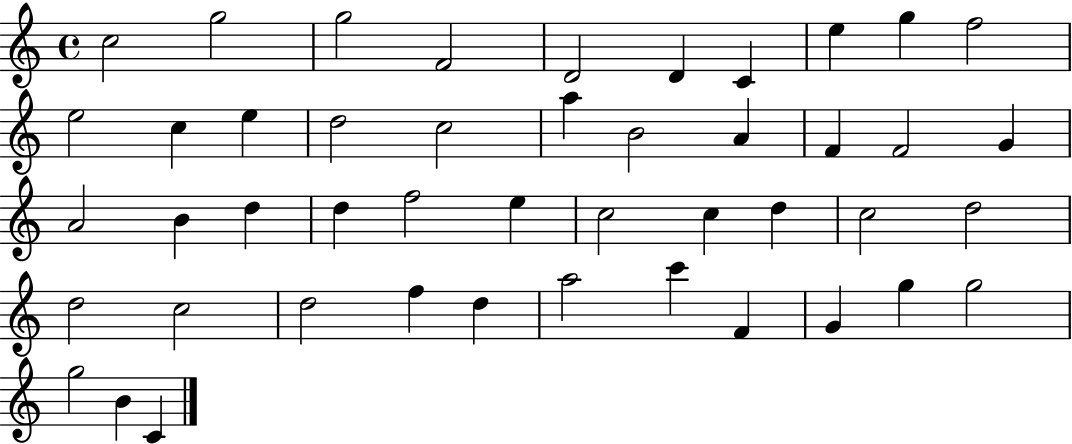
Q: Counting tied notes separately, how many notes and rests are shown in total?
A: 46